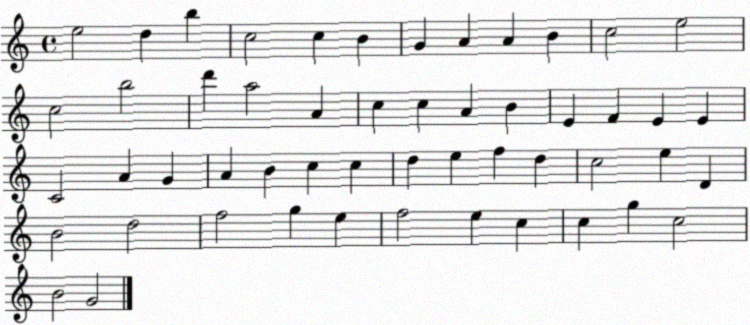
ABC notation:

X:1
T:
M:C
L:1/8
K:C
e4 d2 b2 | c4 c2 B2 | G2 A2 A2 B2 | c4 e4 |
c4 b4 | d'2 a4 A2 | c2 c2 A2 B2 | E2 F2 E2 E2 |
C4 A2 G2 | A2 B2 c2 c2 | d2 e2 f2 d2 | c4 e2 D2 |
B4 d4 | f4 g2 e2 | f4 e2 c2 | c2 g2 c4 |
B4 G4 |]